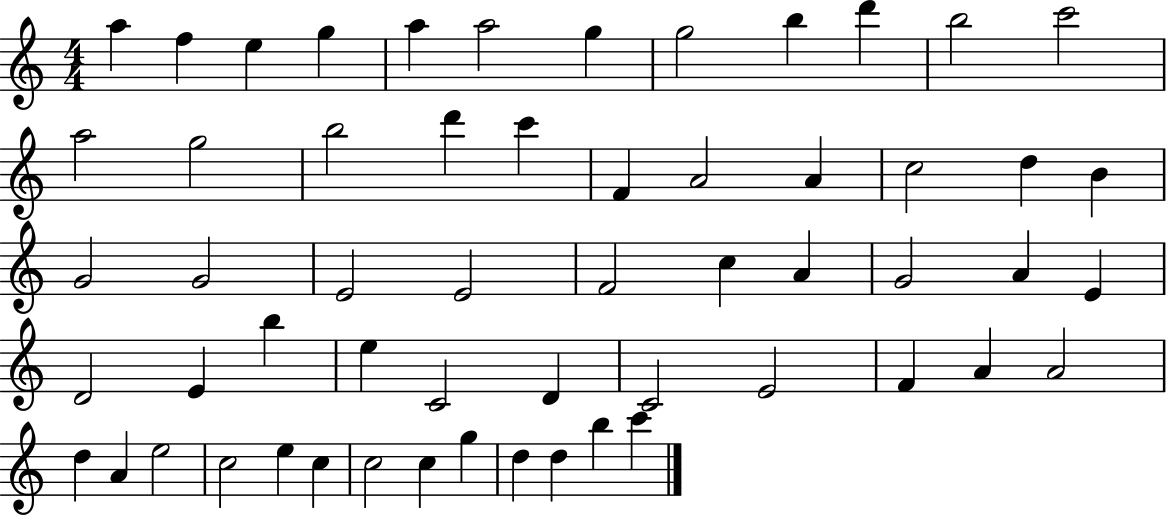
A5/q F5/q E5/q G5/q A5/q A5/h G5/q G5/h B5/q D6/q B5/h C6/h A5/h G5/h B5/h D6/q C6/q F4/q A4/h A4/q C5/h D5/q B4/q G4/h G4/h E4/h E4/h F4/h C5/q A4/q G4/h A4/q E4/q D4/h E4/q B5/q E5/q C4/h D4/q C4/h E4/h F4/q A4/q A4/h D5/q A4/q E5/h C5/h E5/q C5/q C5/h C5/q G5/q D5/q D5/q B5/q C6/q